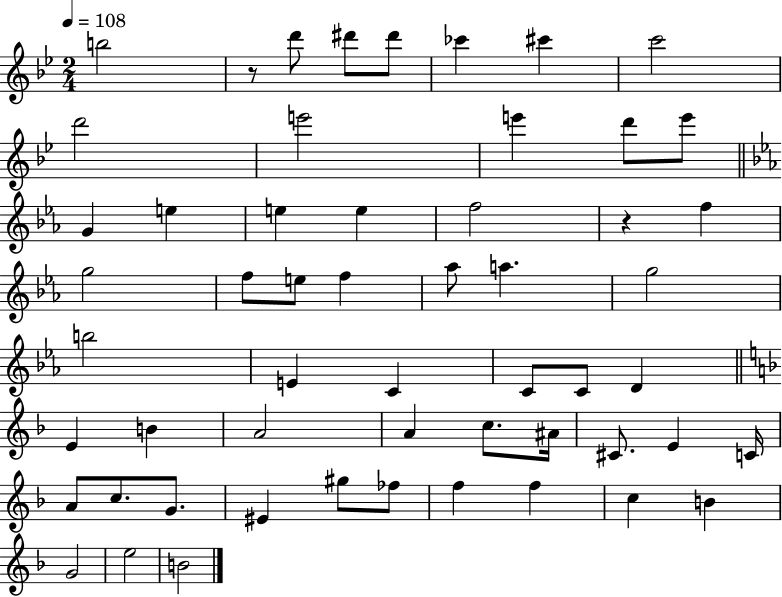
B5/h R/e D6/e D#6/e D#6/e Cb6/q C#6/q C6/h D6/h E6/h E6/q D6/e E6/e G4/q E5/q E5/q E5/q F5/h R/q F5/q G5/h F5/e E5/e F5/q Ab5/e A5/q. G5/h B5/h E4/q C4/q C4/e C4/e D4/q E4/q B4/q A4/h A4/q C5/e. A#4/s C#4/e. E4/q C4/s A4/e C5/e. G4/e. E#4/q G#5/e Fb5/e F5/q F5/q C5/q B4/q G4/h E5/h B4/h